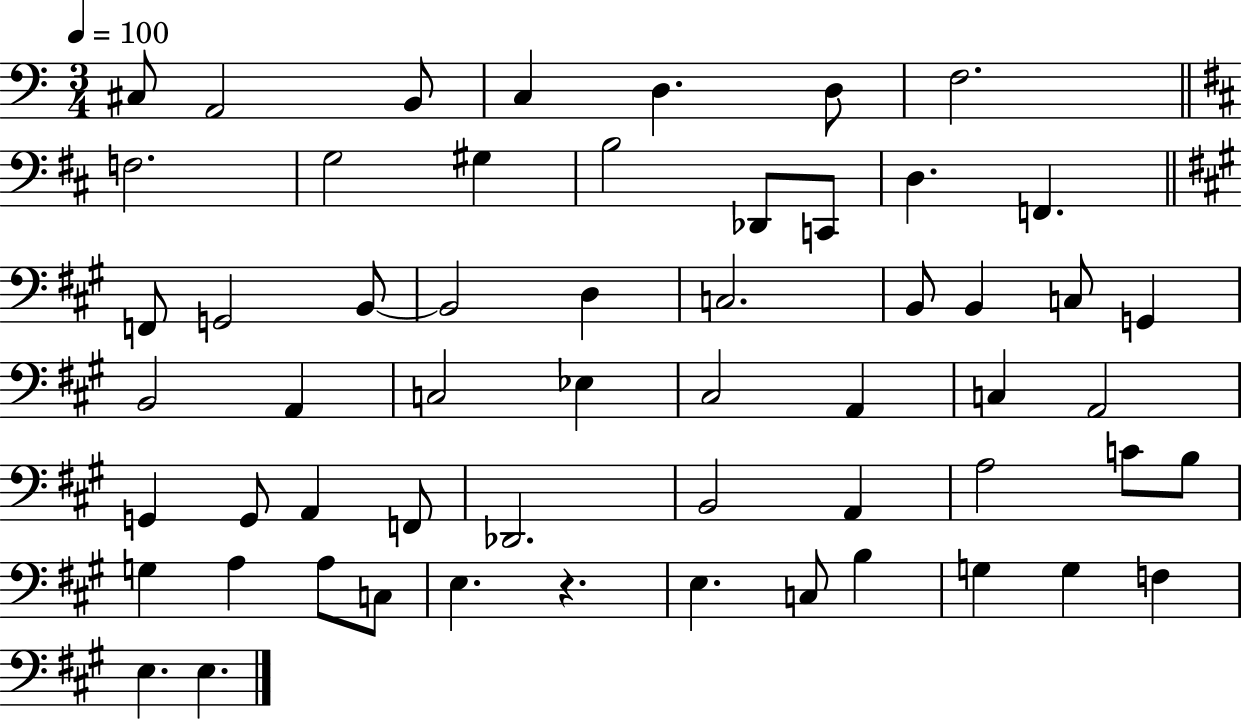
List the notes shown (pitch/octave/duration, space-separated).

C#3/e A2/h B2/e C3/q D3/q. D3/e F3/h. F3/h. G3/h G#3/q B3/h Db2/e C2/e D3/q. F2/q. F2/e G2/h B2/e B2/h D3/q C3/h. B2/e B2/q C3/e G2/q B2/h A2/q C3/h Eb3/q C#3/h A2/q C3/q A2/h G2/q G2/e A2/q F2/e Db2/h. B2/h A2/q A3/h C4/e B3/e G3/q A3/q A3/e C3/e E3/q. R/q. E3/q. C3/e B3/q G3/q G3/q F3/q E3/q. E3/q.